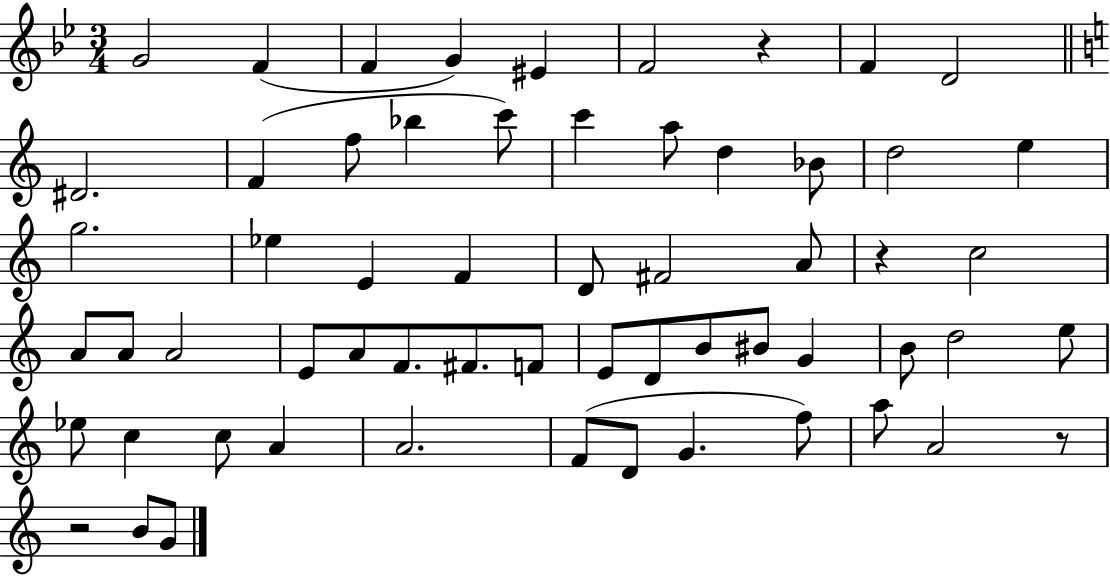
{
  \clef treble
  \numericTimeSignature
  \time 3/4
  \key bes \major
  g'2 f'4( | f'4 g'4) eis'4 | f'2 r4 | f'4 d'2 | \break \bar "||" \break \key c \major dis'2. | f'4( f''8 bes''4 c'''8) | c'''4 a''8 d''4 bes'8 | d''2 e''4 | \break g''2. | ees''4 e'4 f'4 | d'8 fis'2 a'8 | r4 c''2 | \break a'8 a'8 a'2 | e'8 a'8 f'8. fis'8. f'8 | e'8 d'8 b'8 bis'8 g'4 | b'8 d''2 e''8 | \break ees''8 c''4 c''8 a'4 | a'2. | f'8( d'8 g'4. f''8) | a''8 a'2 r8 | \break r2 b'8 g'8 | \bar "|."
}